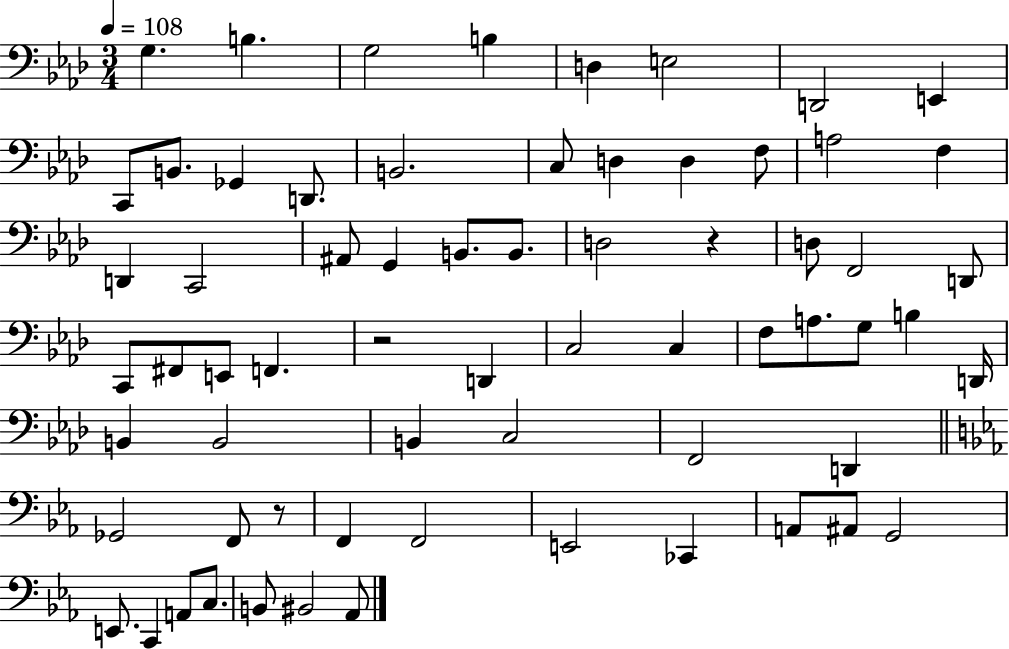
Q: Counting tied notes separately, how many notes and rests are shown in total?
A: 66